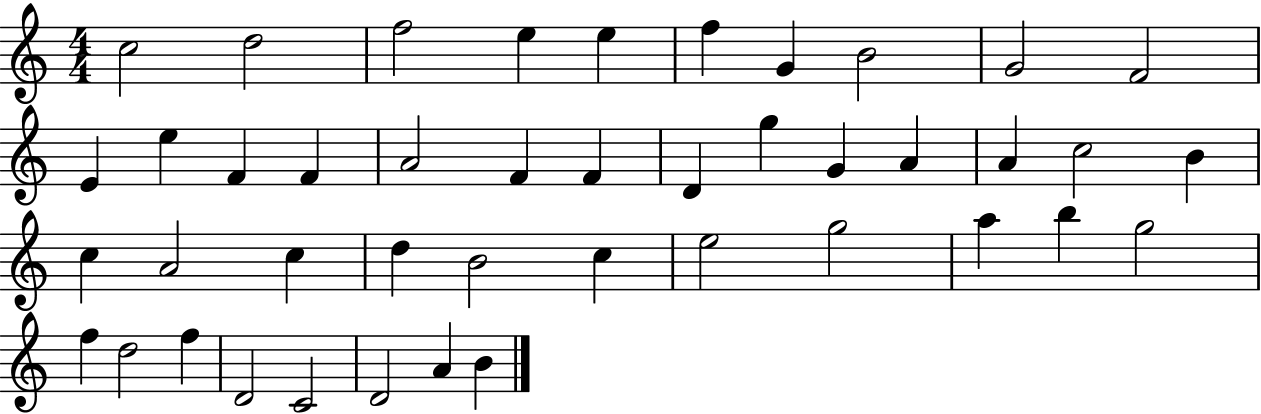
C5/h D5/h F5/h E5/q E5/q F5/q G4/q B4/h G4/h F4/h E4/q E5/q F4/q F4/q A4/h F4/q F4/q D4/q G5/q G4/q A4/q A4/q C5/h B4/q C5/q A4/h C5/q D5/q B4/h C5/q E5/h G5/h A5/q B5/q G5/h F5/q D5/h F5/q D4/h C4/h D4/h A4/q B4/q